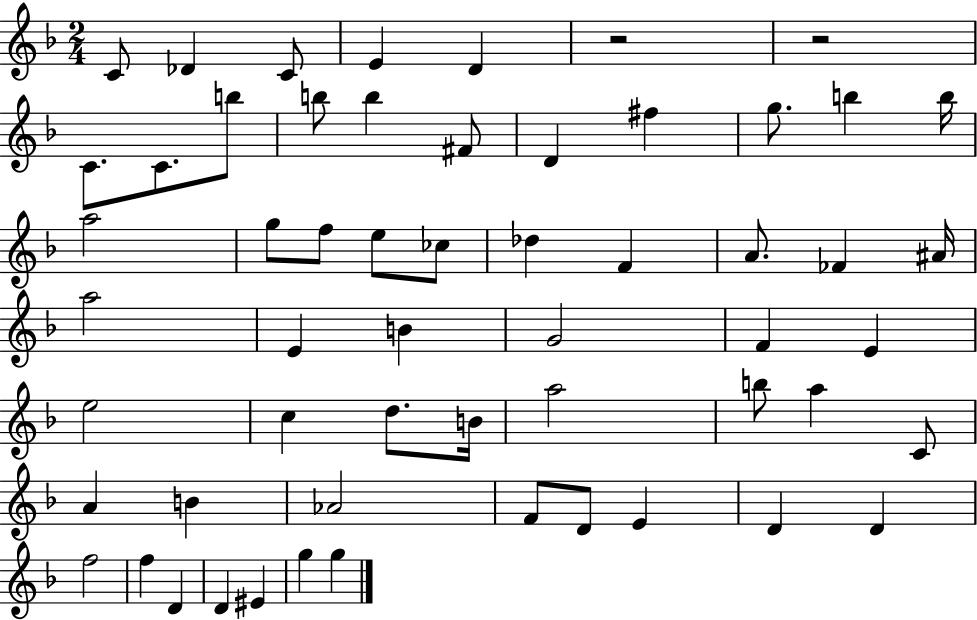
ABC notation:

X:1
T:
M:2/4
L:1/8
K:F
C _D2 C | E2 D2 | z4 | z4 |
C3/2 C3/2 =b | =b =b2 ^F | D2 ^f2 | g3/2 =b2 =b/2 |
a4 | g f e _c | _d2 F2 | A3/2 _F2 ^A/2 |
a4 | E2 =B2 | G4 | F2 E2 |
e4 | c2 d3/2 =B/2 | a4 | =b a2 C |
A2 =B2 | _A4 | F D E2 | D2 D2 |
f4 | f2 D2 | D2 ^E2 | g2 g2 |]